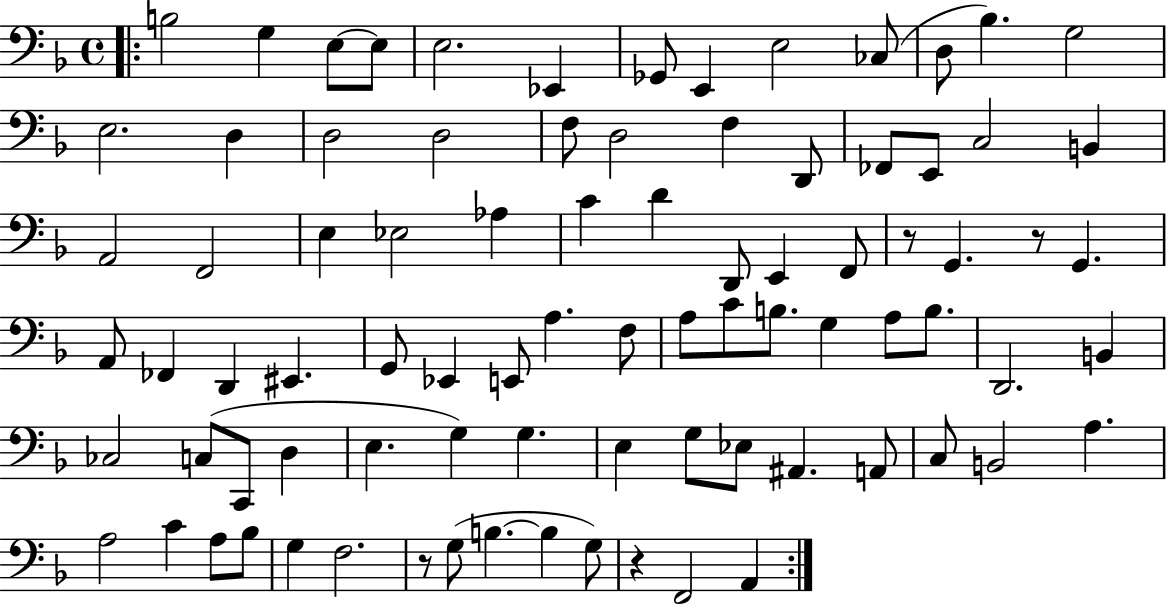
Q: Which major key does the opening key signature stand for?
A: F major